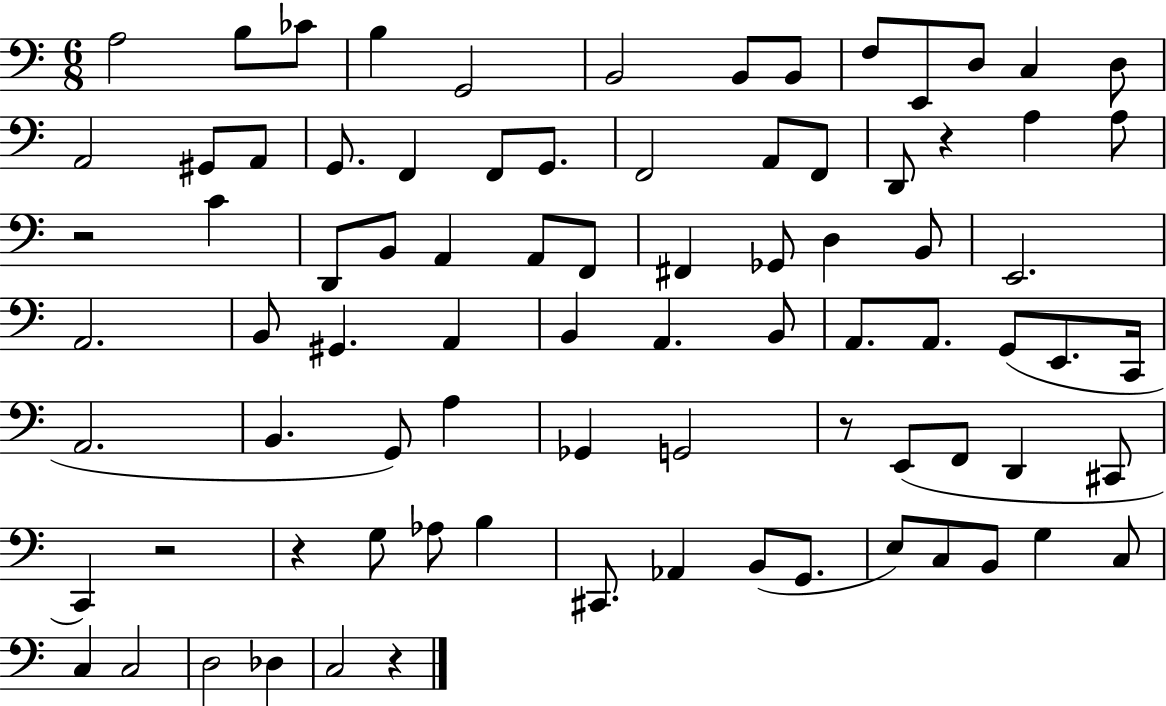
{
  \clef bass
  \numericTimeSignature
  \time 6/8
  \key c \major
  a2 b8 ces'8 | b4 g,2 | b,2 b,8 b,8 | f8 e,8 d8 c4 d8 | \break a,2 gis,8 a,8 | g,8. f,4 f,8 g,8. | f,2 a,8 f,8 | d,8 r4 a4 a8 | \break r2 c'4 | d,8 b,8 a,4 a,8 f,8 | fis,4 ges,8 d4 b,8 | e,2. | \break a,2. | b,8 gis,4. a,4 | b,4 a,4. b,8 | a,8. a,8. g,8( e,8. c,16 | \break a,2. | b,4. g,8) a4 | ges,4 g,2 | r8 e,8( f,8 d,4 cis,8 | \break c,4) r2 | r4 g8 aes8 b4 | cis,8. aes,4 b,8( g,8. | e8) c8 b,8 g4 c8 | \break c4 c2 | d2 des4 | c2 r4 | \bar "|."
}